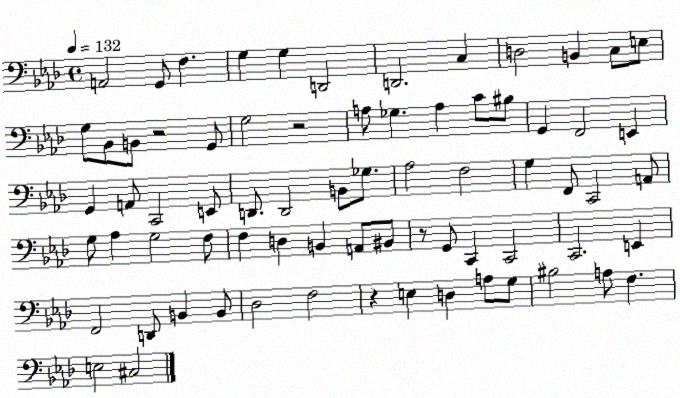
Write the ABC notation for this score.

X:1
T:
M:C
L:1/8
Q:1/4=132
K:Ab clef=bass
=A,,4 G,, F,3 | G,2 G,2 =D,,4 | =D,,6 C,2 | =D,4 =B,,2 C, =E, |
G, B,, =B,, z4 G,, | G,4 z4 | =A, _G,3 =A,2 C ^B, | G,,2 F,,4 =E,,2 |
G,,2 =A,, C,,4 =E,, | =D,,3/2 =D,,4 =B,, _G,3/2 | A,4 F,4 | G,2 F,, C,,4 =A,, |
G, A,2 G,4 F, | F,2 =D,2 =B,,2 =A,, ^B,, | z G,, C,,2 C,,4 | C,,6 =E,,2 |
F,,4 =D,, =B,,2 =B,, | D,4 F,4 | z2 =E,2 =D,2 =A, G, | ^B,4 =A, F,3 |
=E,4 ^C,4 |]